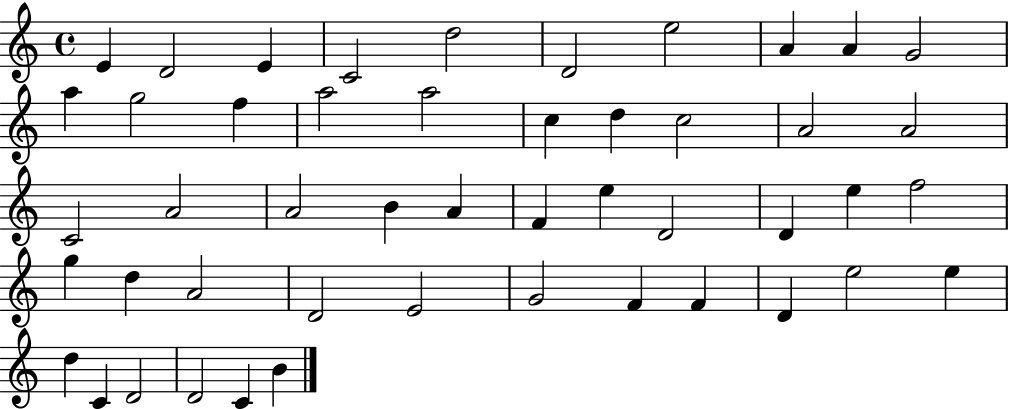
E4/q D4/h E4/q C4/h D5/h D4/h E5/h A4/q A4/q G4/h A5/q G5/h F5/q A5/h A5/h C5/q D5/q C5/h A4/h A4/h C4/h A4/h A4/h B4/q A4/q F4/q E5/q D4/h D4/q E5/q F5/h G5/q D5/q A4/h D4/h E4/h G4/h F4/q F4/q D4/q E5/h E5/q D5/q C4/q D4/h D4/h C4/q B4/q